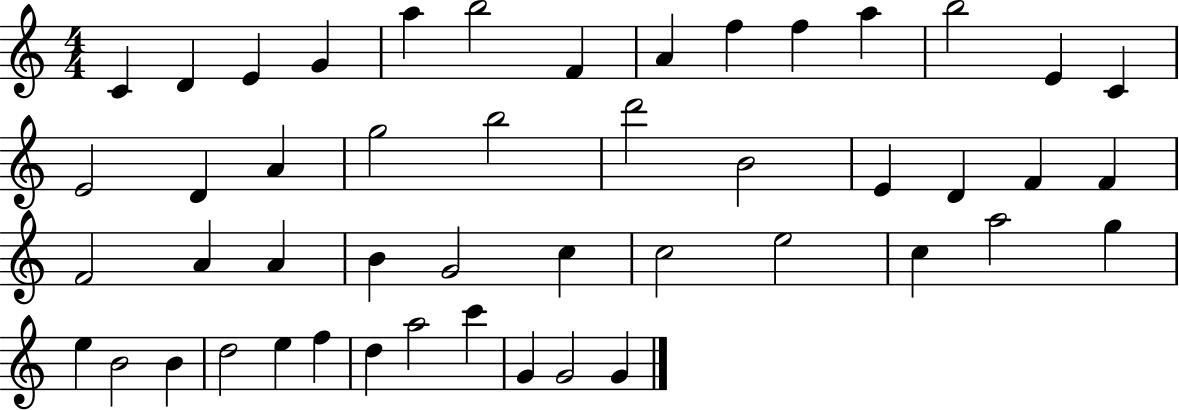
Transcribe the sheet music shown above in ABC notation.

X:1
T:
M:4/4
L:1/8
K:C
C2 D2 E2 G2 | a2 b4 F2 | A2 f2 f2 a2 | b4 E2 C2 |
E4 D2 A2 | g4 b4 | d'4 B4 | E2 D2 F2 F2 |
F4 A2 A2 | B2 G4 c2 | c4 e4 | c2 a4 g2 |
e2 B4 B2 | d4 e2 f2 | d2 a4 c'2 | G2 G4 G2 |]